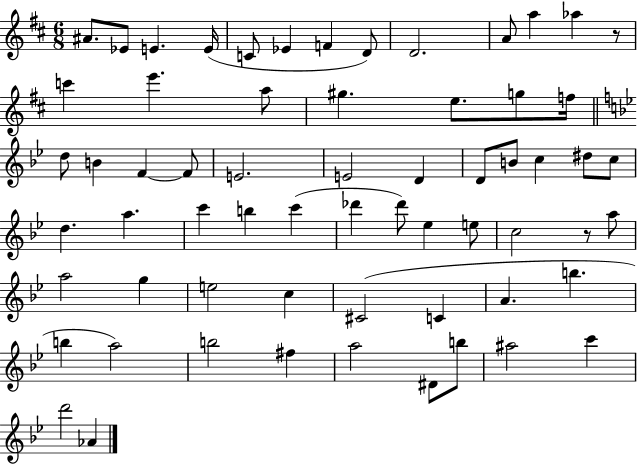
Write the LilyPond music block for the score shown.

{
  \clef treble
  \numericTimeSignature
  \time 6/8
  \key d \major
  ais'8. ees'8 e'4. e'16( | c'8 ees'4 f'4 d'8) | d'2. | a'8 a''4 aes''4 r8 | \break c'''4 e'''4. a''8 | gis''4. e''8. g''8 f''16 | \bar "||" \break \key g \minor d''8 b'4 f'4~ f'8 | e'2. | e'2 d'4 | d'8 b'8 c''4 dis''8 c''8 | \break d''4. a''4. | c'''4 b''4 c'''4( | des'''4 des'''8) ees''4 e''8 | c''2 r8 a''8 | \break a''2 g''4 | e''2 c''4 | cis'2( c'4 | a'4. b''4. | \break b''4 a''2) | b''2 fis''4 | a''2 dis'8 b''8 | ais''2 c'''4 | \break d'''2 aes'4 | \bar "|."
}